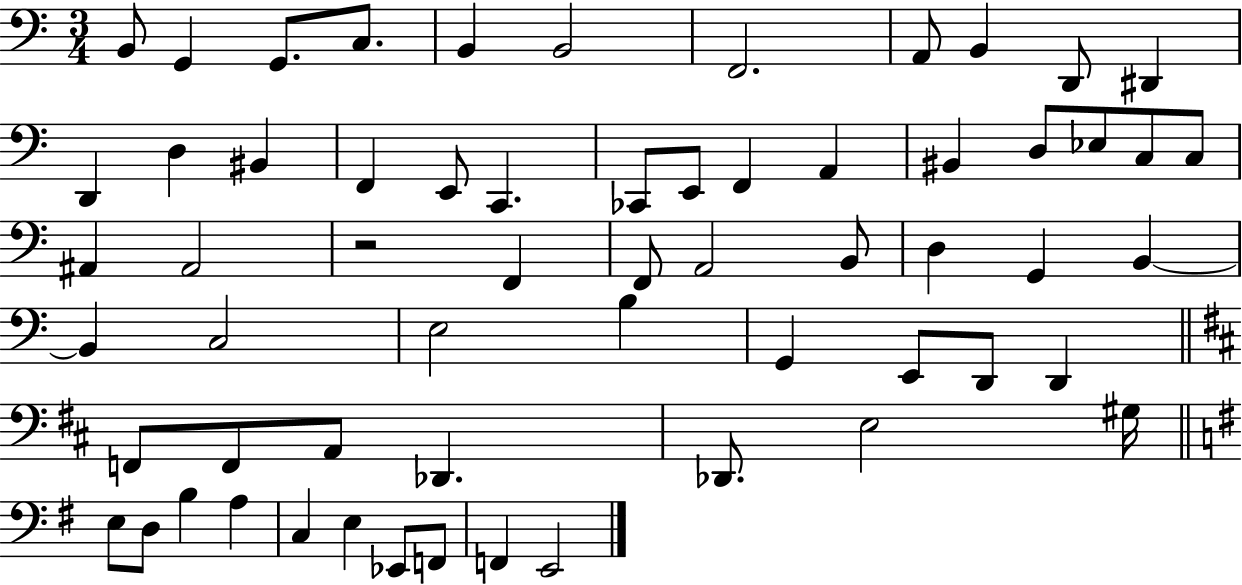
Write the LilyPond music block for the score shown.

{
  \clef bass
  \numericTimeSignature
  \time 3/4
  \key c \major
  b,8 g,4 g,8. c8. | b,4 b,2 | f,2. | a,8 b,4 d,8 dis,4 | \break d,4 d4 bis,4 | f,4 e,8 c,4. | ces,8 e,8 f,4 a,4 | bis,4 d8 ees8 c8 c8 | \break ais,4 ais,2 | r2 f,4 | f,8 a,2 b,8 | d4 g,4 b,4~ | \break b,4 c2 | e2 b4 | g,4 e,8 d,8 d,4 | \bar "||" \break \key d \major f,8 f,8 a,8 des,4. | des,8. e2 gis16 | \bar "||" \break \key g \major e8 d8 b4 a4 | c4 e4 ees,8 f,8 | f,4 e,2 | \bar "|."
}